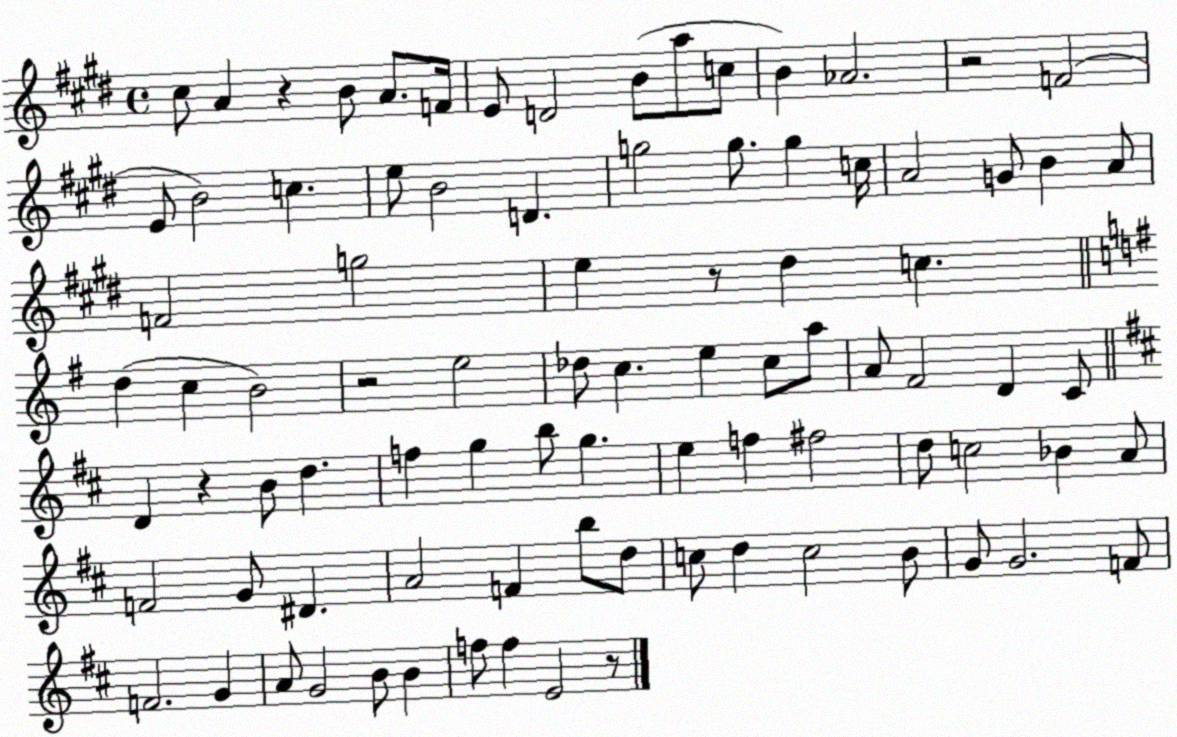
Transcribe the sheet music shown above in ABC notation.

X:1
T:
M:C
L:1/8
K:E
c A2 z2 B A3/2 =F/2 | E =D4 (B a =c | B2) _A6 | z4 (=F4 |
E B4) =c3 | e B4 =D3 | =g4 =g3/2 =g2 =c/2 | A4 =G B2 A |
=F4 =g4 | e2 z d2 =c3 ||
K:G
(d2 c2 B4) | z4 e4 | _d c3 e2 c a | A F4 D2 C ||
K:D
D2 z2 B d3 | =f2 g2 b g3 | e2 =f2 ^f4 | d =c4 _B2 A |
=F4 G ^D3 | A4 =F2 b d | =c d2 =c4 B | G G6 =F |
=F6 G2 | A G4 B B2 | =f =f2 E4 z |]